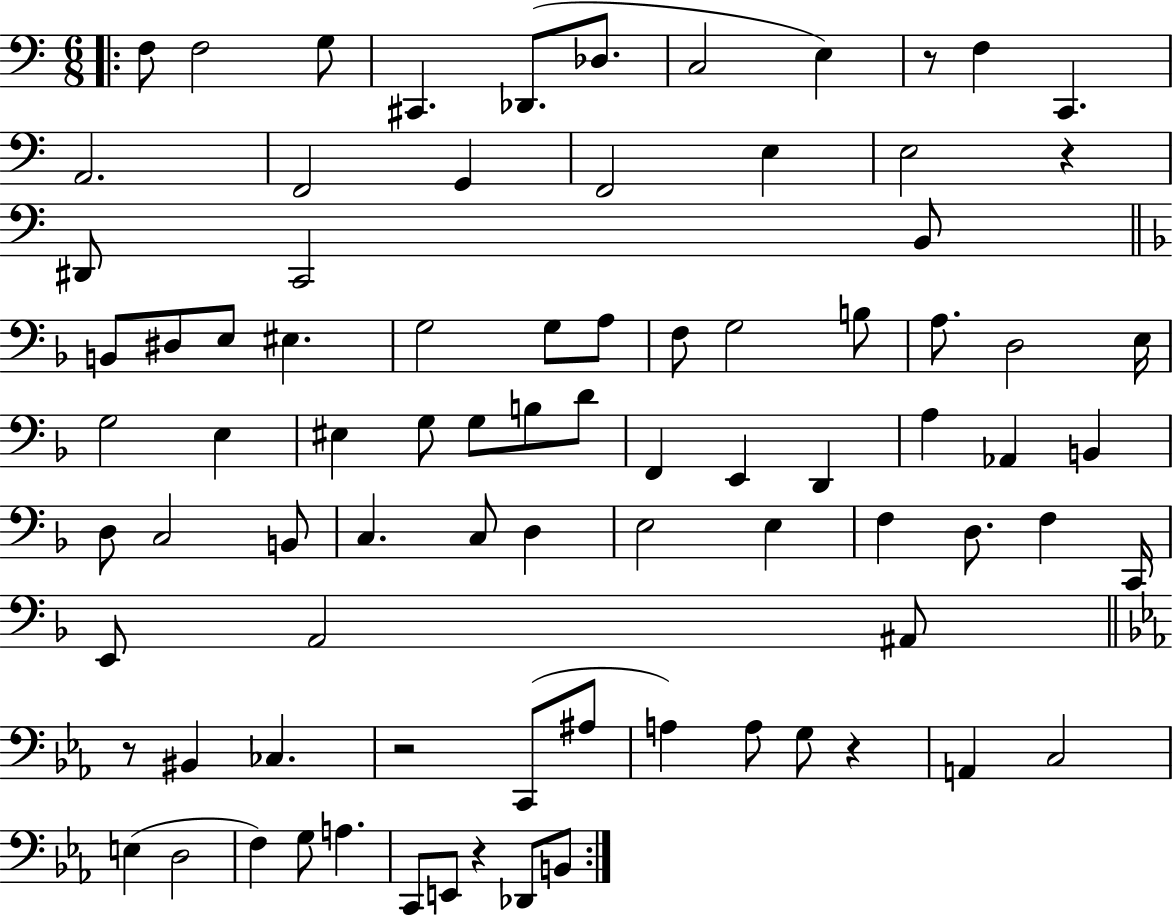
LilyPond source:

{
  \clef bass
  \numericTimeSignature
  \time 6/8
  \key c \major
  \repeat volta 2 { \bar ".|:" f8 f2 g8 | cis,4. des,8.( des8. | c2 e4) | r8 f4 c,4. | \break a,2. | f,2 g,4 | f,2 e4 | e2 r4 | \break dis,8 c,2 b,8 | \bar "||" \break \key f \major b,8 dis8 e8 eis4. | g2 g8 a8 | f8 g2 b8 | a8. d2 e16 | \break g2 e4 | eis4 g8 g8 b8 d'8 | f,4 e,4 d,4 | a4 aes,4 b,4 | \break d8 c2 b,8 | c4. c8 d4 | e2 e4 | f4 d8. f4 c,16 | \break e,8 a,2 ais,8 | \bar "||" \break \key ees \major r8 bis,4 ces4. | r2 c,8( ais8 | a4) a8 g8 r4 | a,4 c2 | \break e4( d2 | f4) g8 a4. | c,8 e,8 r4 des,8 b,8 | }
}